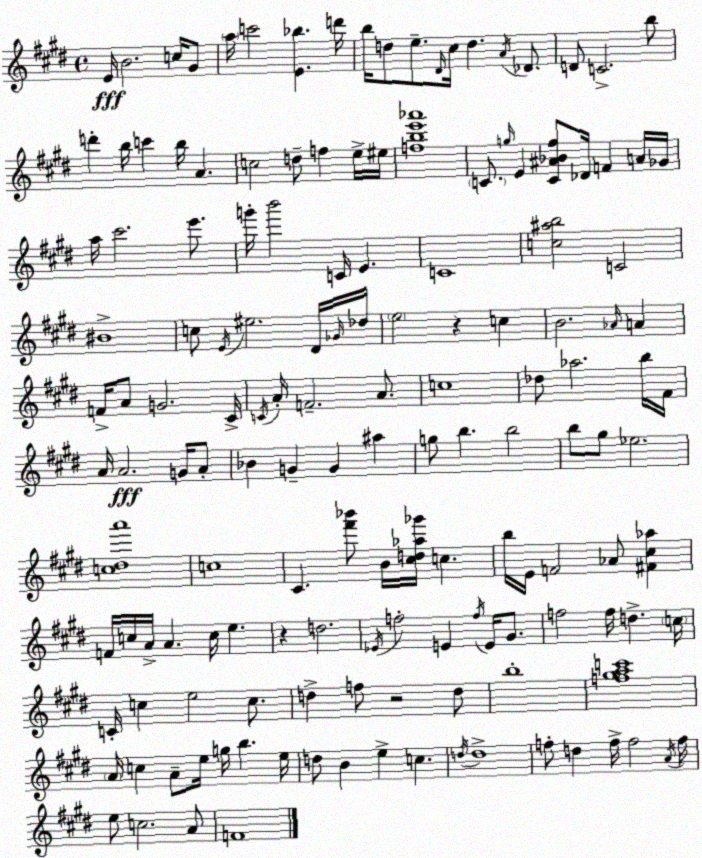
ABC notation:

X:1
T:
M:C
L:1/8
K:E
!fff!E/2 B6 =c/2 G | a/2 =c'4 [E_b]3 =d'/2 | b/2 =d !tenuto!e3/2 {^D/2} c/2 =d3 {/A/2} _D3/2 | =D !accent!=C6 b |
.=d'2 b/2 =c'2 b/2 A3 | =c4 !tenuto!=d =f2 !accent!e/2 ^e/2 | [=fbe'_a']8 | =C3/2 {=g/2} E2 [=C^A_Bf] _D/2 =F2 =A/2 _G/2 |
a/2 c'6 e'3/2 | .=g'/2 b'4 =C/2 E3 | =C8 | [=c^ab]4 =C4 |
!accent!^B8 | =c {/E/2} ^e6 D/2 {_G/2} _d/2 | e4 z2 =c2 | B6 {_A/2} =A2 |
!accent!=F/2 A =G6 !accent!C/2 | {/=C/2} .A/2 !tenuto!=F6 A3/2 | =c8 | _d _a6 b/2 F/2 |
A/2 !fff!A6 =G/2 .A | _B2 !tenuto!=G2 =G2 ^a2 | =g b3 b4 | b g _e6 |
[=cda']8 | =c8 | C3 [f'_b'] =B/2 [c=d_a_g']/2 =c3 | b/2 E/2 =F4 _A [^Fc_a]2 |
=F/2 =c/2 !accent!A/2 A3 =c/2 e3 | z2 =d6 | {/_E/2} .=f4 =E2 {/=f/2} =E/2 G3/2 | =f4 =f/2 !accent!=d3 =c/2 |
.=C/2 =c2 e4 =c3/2 | !accent!=d2 =f z4 =d | .b8 | [=fga=c']8 |
A/2 =c2 !tenuto!A e/2 =g/2 b3 e/2 | =d B2 !accent!e2 =c3 | {/=d/2} !accent!=d8 | .=f =d2 !accent!=f/2 =f4 {/A/2} =f/2 |
e =c6 A | =F8 |]